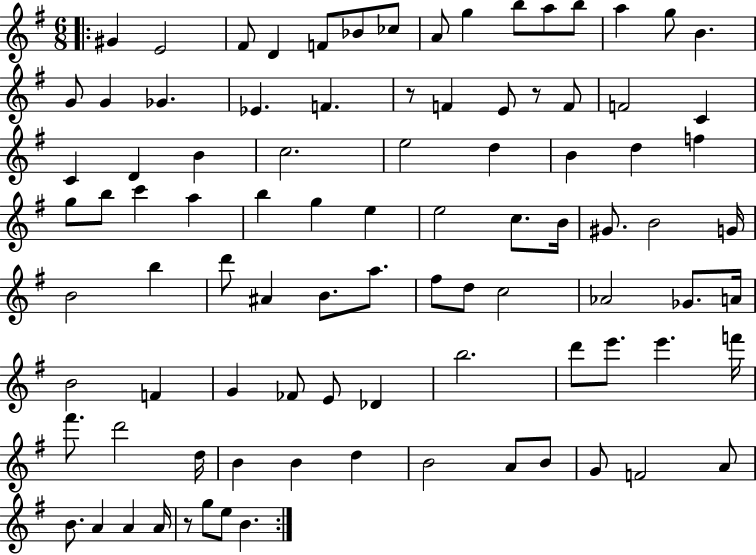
{
  \clef treble
  \numericTimeSignature
  \time 6/8
  \key g \major
  \repeat volta 2 { \bar ".|:" gis'4 e'2 | fis'8 d'4 f'8 bes'8 ces''8 | a'8 g''4 b''8 a''8 b''8 | a''4 g''8 b'4. | \break g'8 g'4 ges'4. | ees'4. f'4. | r8 f'4 e'8 r8 f'8 | f'2 c'4 | \break c'4 d'4 b'4 | c''2. | e''2 d''4 | b'4 d''4 f''4 | \break g''8 b''8 c'''4 a''4 | b''4 g''4 e''4 | e''2 c''8. b'16 | gis'8. b'2 g'16 | \break b'2 b''4 | d'''8 ais'4 b'8. a''8. | fis''8 d''8 c''2 | aes'2 ges'8. a'16 | \break b'2 f'4 | g'4 fes'8 e'8 des'4 | b''2. | d'''8 e'''8. e'''4. f'''16 | \break fis'''8. d'''2 d''16 | b'4 b'4 d''4 | b'2 a'8 b'8 | g'8 f'2 a'8 | \break b'8. a'4 a'4 a'16 | r8 g''8 e''8 b'4. | }
}